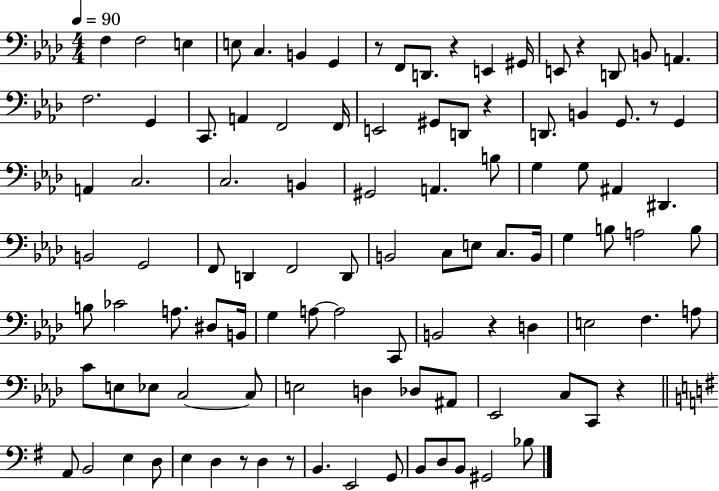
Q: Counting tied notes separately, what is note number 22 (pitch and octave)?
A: E2